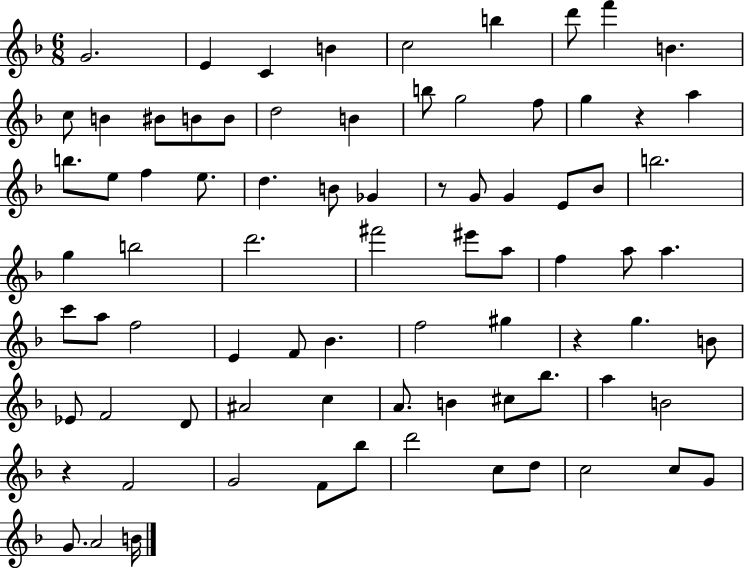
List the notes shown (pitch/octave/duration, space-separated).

G4/h. E4/q C4/q B4/q C5/h B5/q D6/e F6/q B4/q. C5/e B4/q B#4/e B4/e B4/e D5/h B4/q B5/e G5/h F5/e G5/q R/q A5/q B5/e. E5/e F5/q E5/e. D5/q. B4/e Gb4/q R/e G4/e G4/q E4/e Bb4/e B5/h. G5/q B5/h D6/h. F#6/h E#6/e A5/e F5/q A5/e A5/q. C6/e A5/e F5/h E4/q F4/e Bb4/q. F5/h G#5/q R/q G5/q. B4/e Eb4/e F4/h D4/e A#4/h C5/q A4/e. B4/q C#5/e Bb5/e. A5/q B4/h R/q F4/h G4/h F4/e Bb5/e D6/h C5/e D5/e C5/h C5/e G4/e G4/e. A4/h B4/s